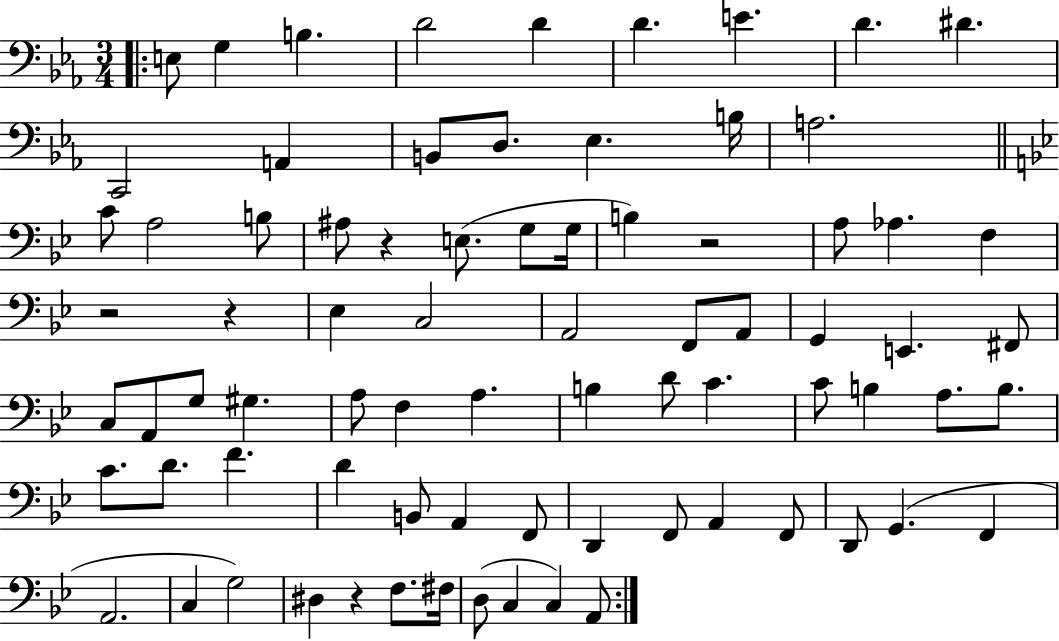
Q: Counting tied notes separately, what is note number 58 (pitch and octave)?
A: F2